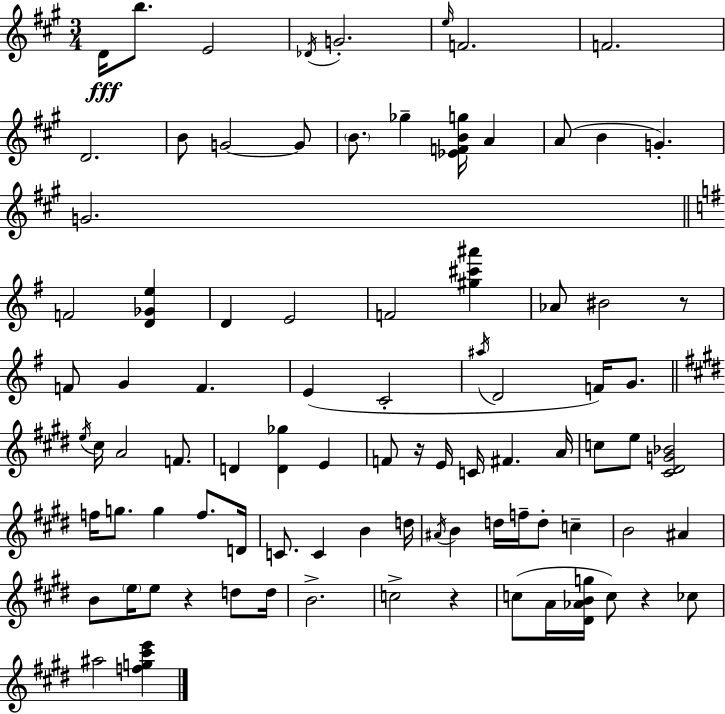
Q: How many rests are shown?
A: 5